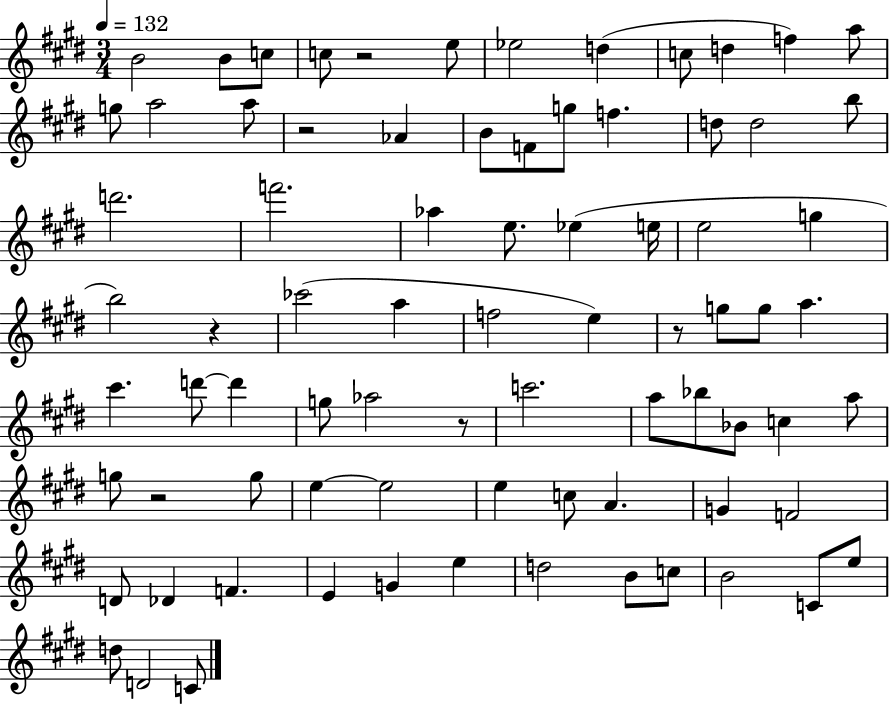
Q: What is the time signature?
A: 3/4